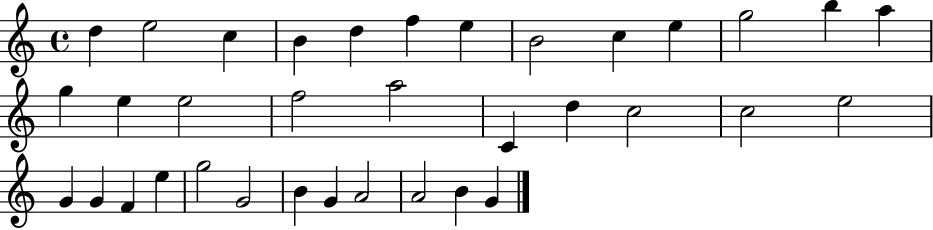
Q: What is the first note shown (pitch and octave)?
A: D5